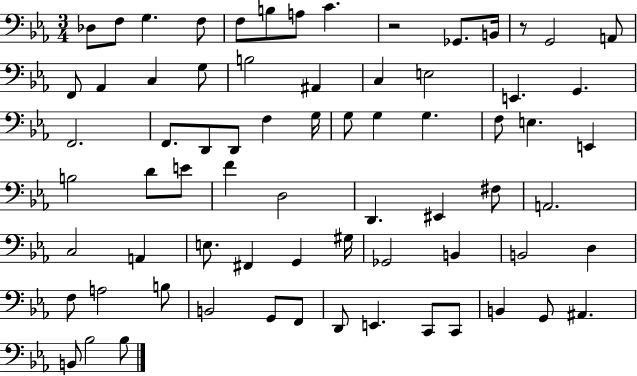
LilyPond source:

{
  \clef bass
  \numericTimeSignature
  \time 3/4
  \key ees \major
  des8 f8 g4. f8 | f8 b8 a8 c'4. | r2 ges,8. b,16 | r8 g,2 a,8 | \break f,8 aes,4 c4 g8 | b2 ais,4 | c4 e2 | e,4. g,4. | \break f,2. | f,8. d,8 d,8 f4 g16 | g8 g4 g4. | f8 e4. e,4 | \break b2 d'8 e'8 | f'4 d2 | d,4. eis,4 fis8 | a,2. | \break c2 a,4 | e8. fis,4 g,4 gis16 | ges,2 b,4 | b,2 d4 | \break f8 a2 b8 | b,2 g,8 f,8 | d,8 e,4. c,8 c,8 | b,4 g,8 ais,4. | \break b,8 bes2 bes8 | \bar "|."
}